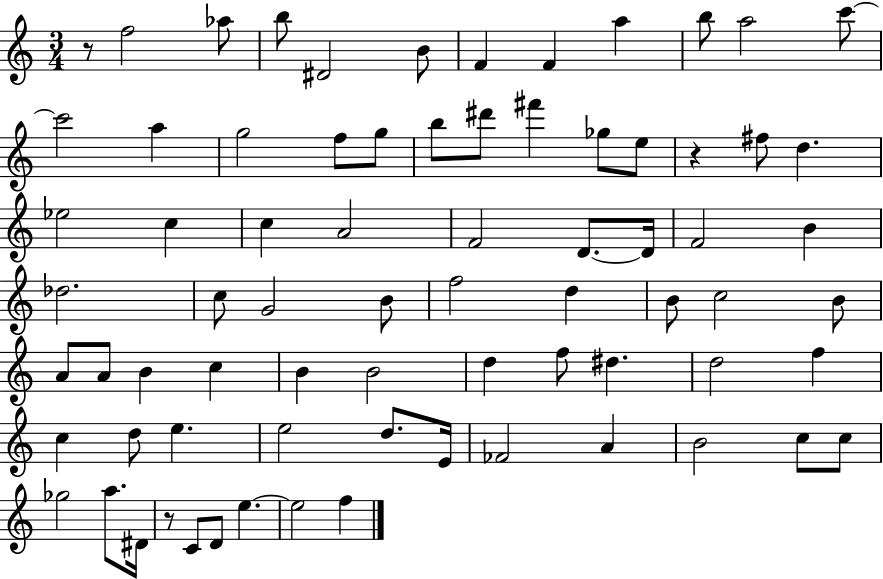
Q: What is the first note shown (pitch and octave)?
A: F5